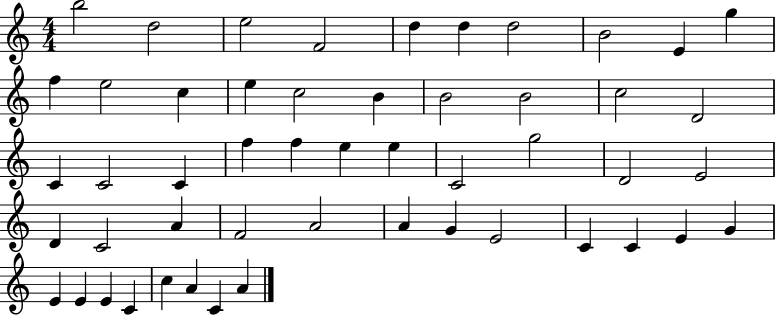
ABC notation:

X:1
T:
M:4/4
L:1/8
K:C
b4 d4 | e4 F4 | d2 d2 d4 | B4 E2 g2 |
f2 e4 c2 | e2 c4 B2 | B4 B4 | c4 D4 |
C2 C4 C2 | f2 f2 e2 e2 | C4 g4 | D4 E4 |
D2 C4 A2 | F4 A4 | A2 G2 E4 | C2 C2 E2 G2 |
E2 E2 E2 C2 | c2 A2 C2 A2 |]